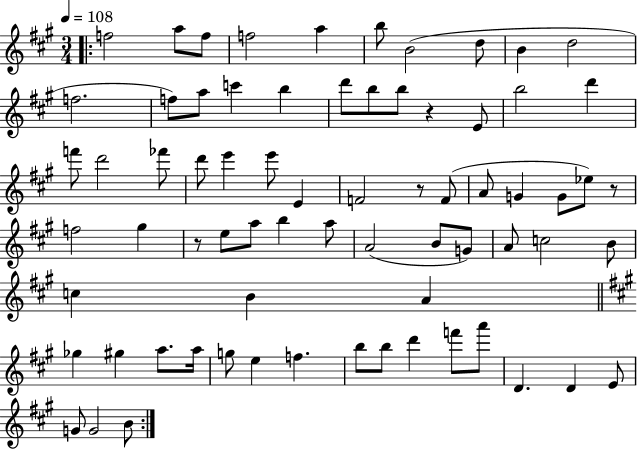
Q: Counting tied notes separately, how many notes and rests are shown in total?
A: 71